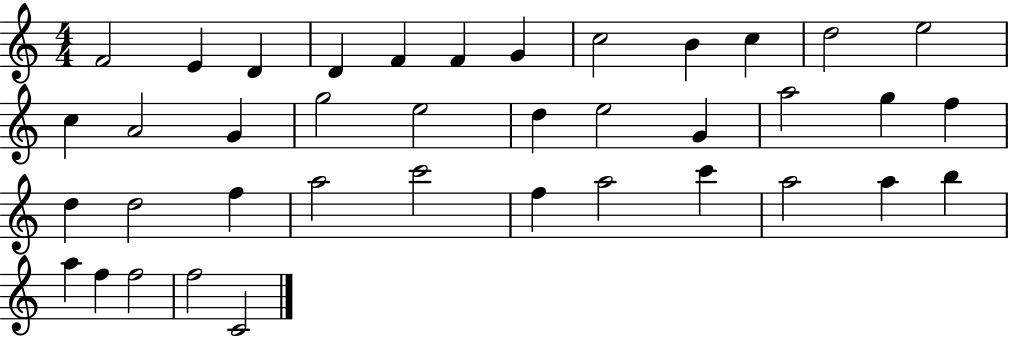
F4/h E4/q D4/q D4/q F4/q F4/q G4/q C5/h B4/q C5/q D5/h E5/h C5/q A4/h G4/q G5/h E5/h D5/q E5/h G4/q A5/h G5/q F5/q D5/q D5/h F5/q A5/h C6/h F5/q A5/h C6/q A5/h A5/q B5/q A5/q F5/q F5/h F5/h C4/h